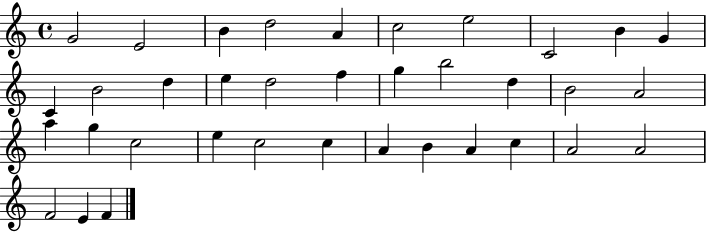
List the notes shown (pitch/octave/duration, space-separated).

G4/h E4/h B4/q D5/h A4/q C5/h E5/h C4/h B4/q G4/q C4/q B4/h D5/q E5/q D5/h F5/q G5/q B5/h D5/q B4/h A4/h A5/q G5/q C5/h E5/q C5/h C5/q A4/q B4/q A4/q C5/q A4/h A4/h F4/h E4/q F4/q